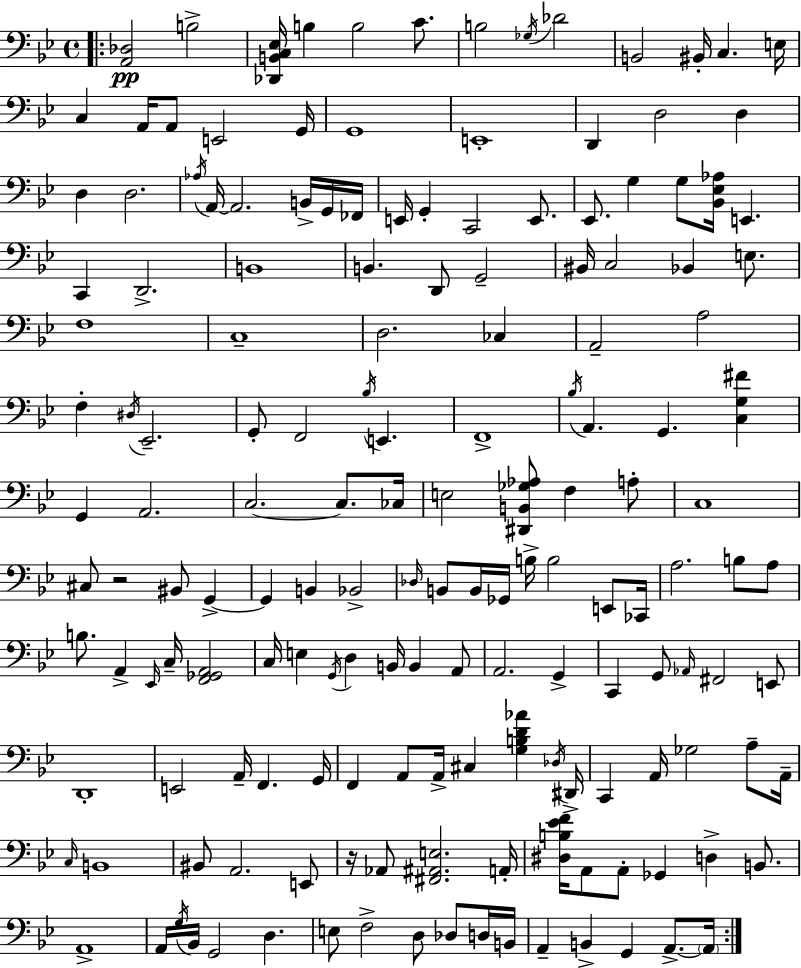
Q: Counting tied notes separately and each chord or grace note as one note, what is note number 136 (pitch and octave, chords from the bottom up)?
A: E2